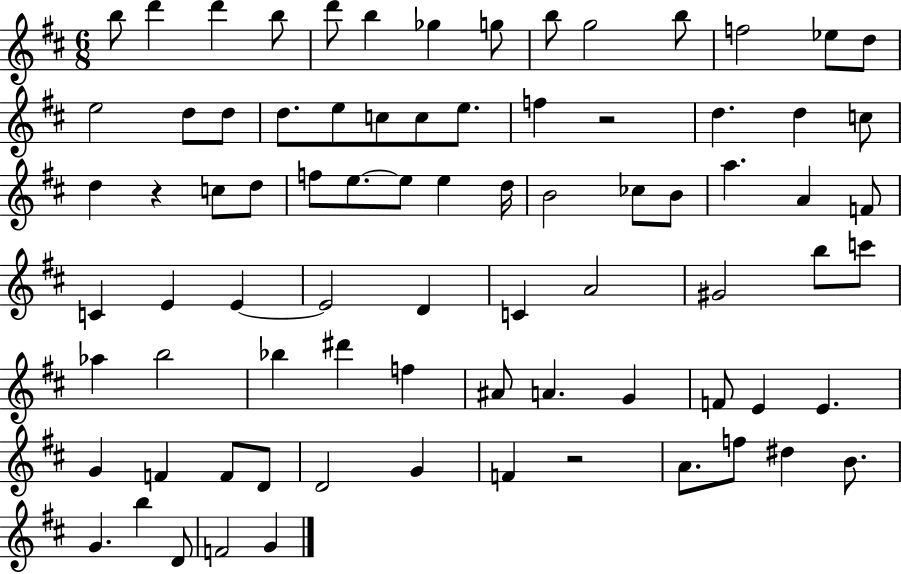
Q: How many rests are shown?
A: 3